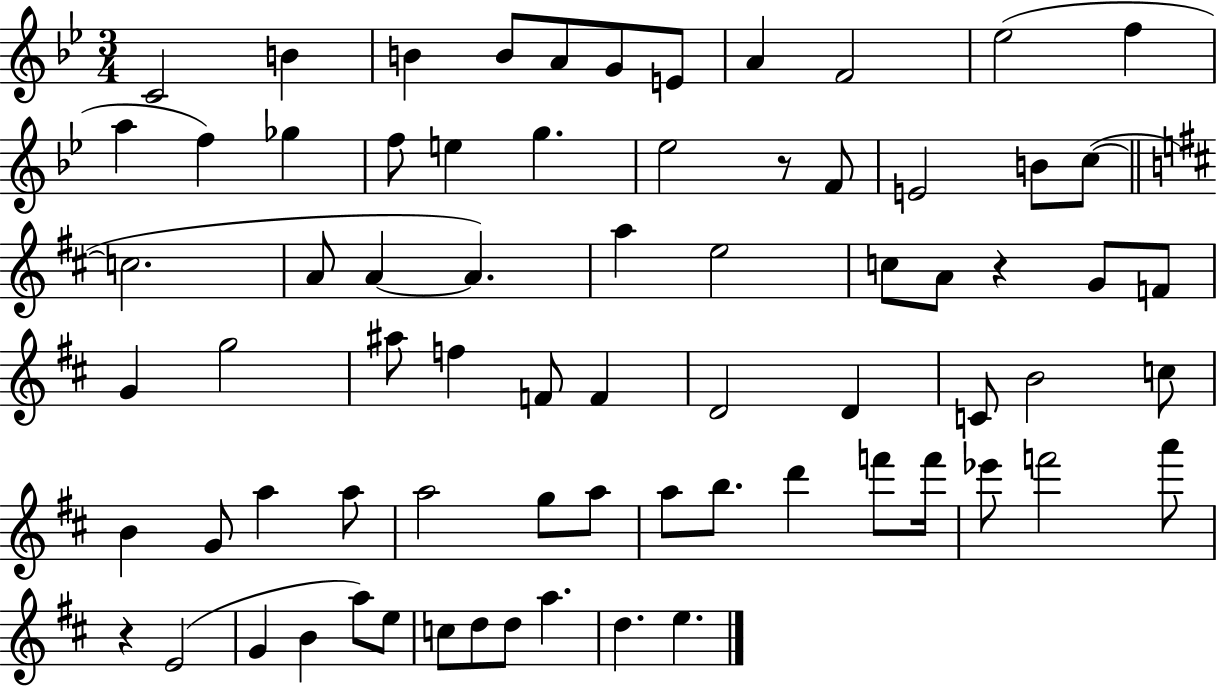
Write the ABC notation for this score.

X:1
T:
M:3/4
L:1/8
K:Bb
C4 =B2 | =B2 =B A G =E | A2 F4 | (e4 f2 |
a2 f2) _g2 | f =e2 g3 | e4 z F | =E4 =B (c- ||
K:D
=c6 | A A2- A3) | a2 e4 | =c A z2 G =F |
G2 g4 | ^a =f2 =F =F2 | D4 D2 | =C B4 =c |
B2 G a2 a | a4 g a | a b3/2 d'2 =f' =f'/2 | _e' =f'4 a' |
z2 (E4 | G2 B2 a) e | =c d d a3 | d3 e3 |]